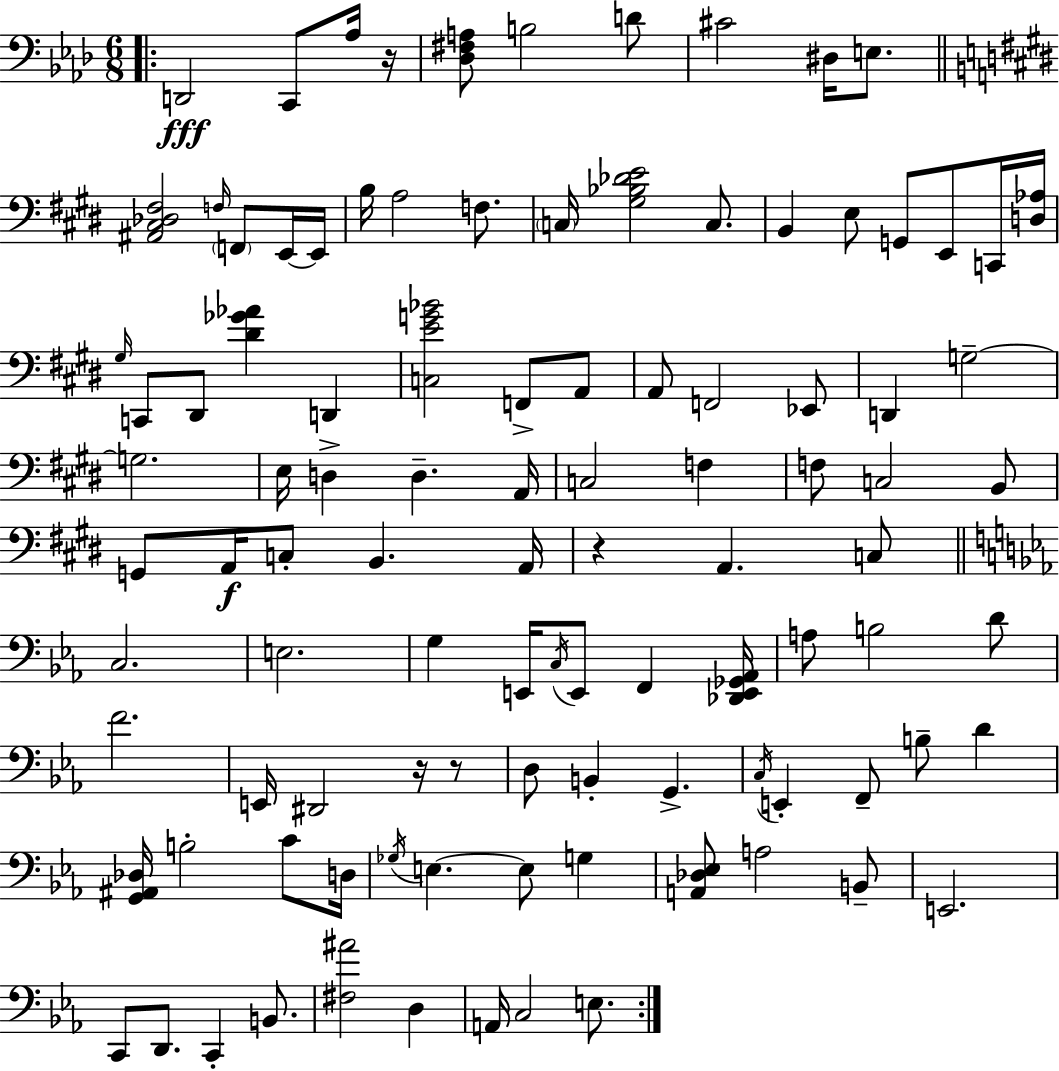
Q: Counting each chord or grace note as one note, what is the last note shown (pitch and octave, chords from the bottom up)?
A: E3